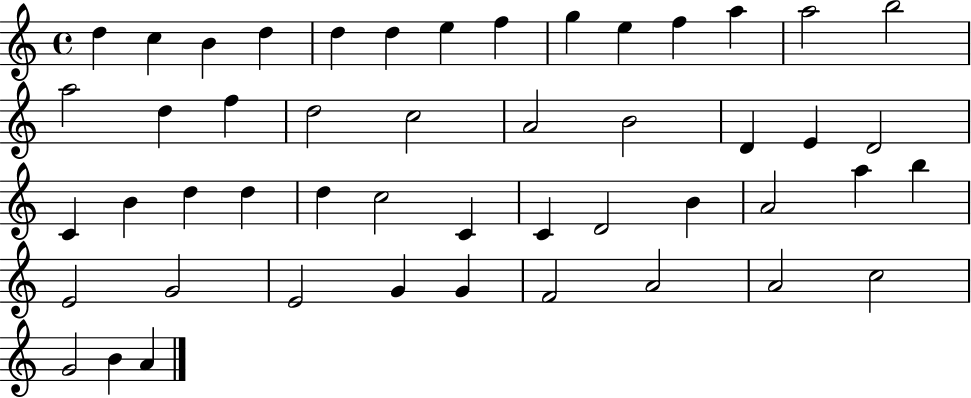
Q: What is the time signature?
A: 4/4